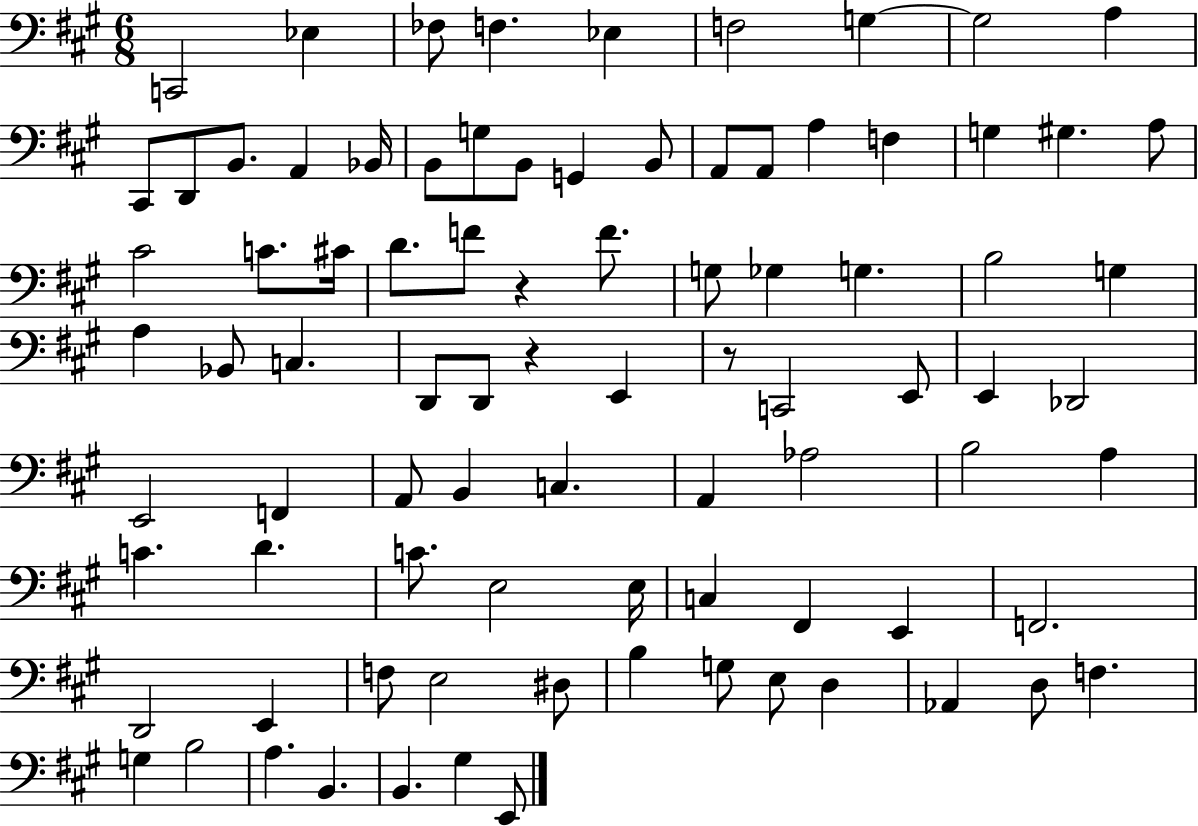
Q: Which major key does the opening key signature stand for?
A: A major